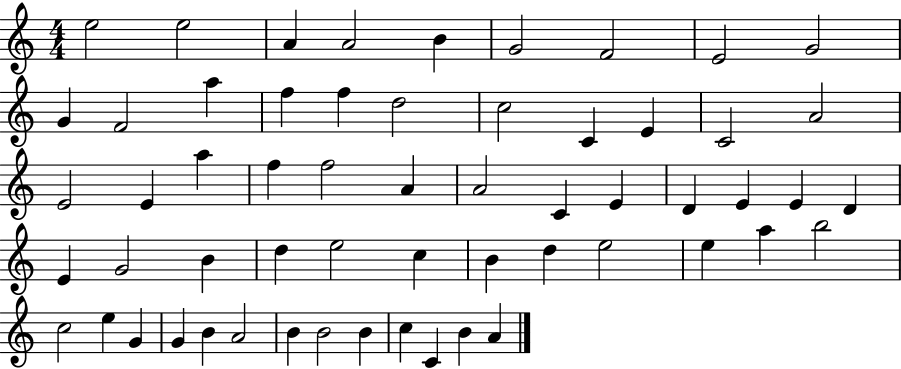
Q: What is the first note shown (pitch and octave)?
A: E5